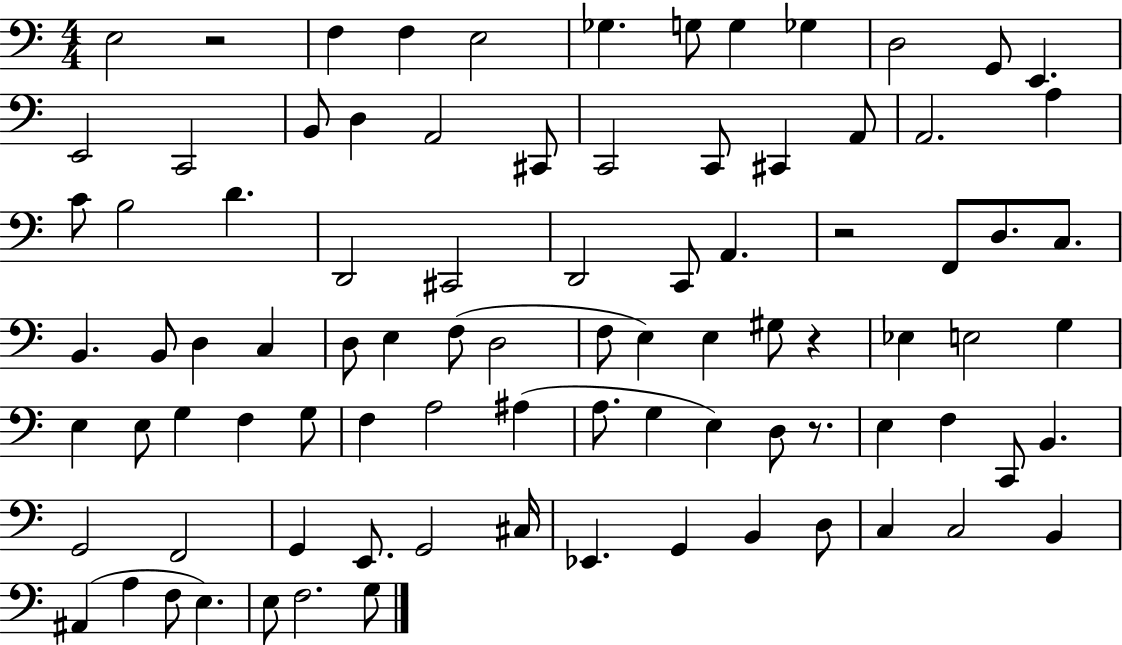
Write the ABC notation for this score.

X:1
T:
M:4/4
L:1/8
K:C clef=bass
E,4 z4 | F,2 F,2 E,4 | _G,3 =G, =G,2 _G,2 | D,4 G,, E,,3 |
E,,4 C,,4 | B,, D,2 A,,4 ^C,, | C,,4 C,, ^C,,2 A,, | A,,6 A,2 |
C B,4 D3 | D,,4 ^C,,4 | D,,4 C,, A,,3 | z4 F,, D,3/2 C,3/2 |
B,,3 B,, D,2 C,2 | D, E,2 (F, D,4 | F, E,2) E,2 ^G, z2 | _E,2 =E,4 G,2 |
E,2 E, G,2 F,2 G, | F,2 A,4 (^A,2 | A,3/2 G,2 E,2) D, z3/2 | E,2 F,2 C,, B,,3 |
G,,4 F,,4 | G,,2 E,,3/2 G,,4 ^C,/2 | _E,,3 G,,2 B,,2 D, | C,2 C,4 B,,2 |
(^A,,2 =A,2 F, E,3) | E, F,6 G, |]